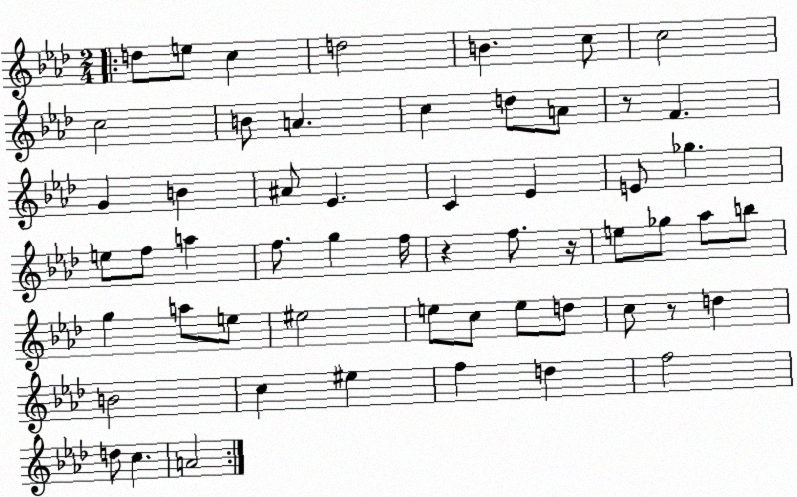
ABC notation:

X:1
T:
M:2/4
L:1/8
K:Ab
|: =d =e c2 | =d4 | =B3 c | c4 |
c4 | =B =A3 | c2 =d =A | z F3 |
G2 =B2 | ^A E3 | C2 E2 | =E _g3 |
=e f =a2 | f3/2 g2 f/2 | z2 f3/2 z/2 | =e _g a =b |
g2 =a =e | ^e4 | =e c =e =d | c z =d2 |
=B4 | c2 ^e2 | f2 =d2 | f4 |
=d c3 | =A4 :|